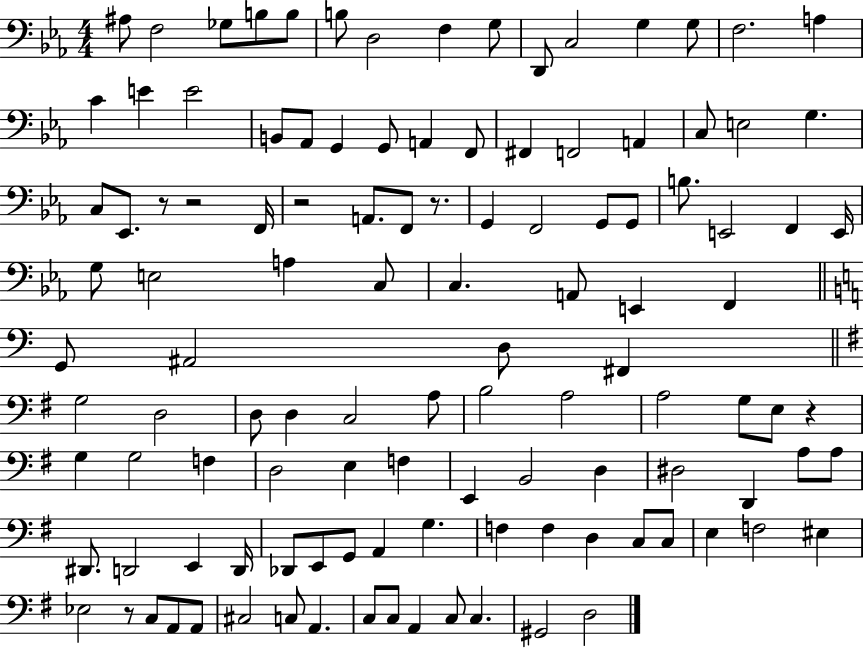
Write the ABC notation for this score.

X:1
T:
M:4/4
L:1/8
K:Eb clef=bass
^A, F,4 _G, =B, =B, | =B, D,4 F,2 G, | D,, C,4 G,2 G, | F,6 =A,2 |
C2 =E2 =E4 | =B,, A,, G,,2 G,, =A,,2 F,, | ^F,,2 =F,,4 =A,,2 | C, =E,4 G,3 |
C, E,,3/2 z z4 F,,/2 | z4 =A,,3/2 F,, z3/2 | G,,2 F,,4 G,, G,, | =B,3/2 =E,,4 F,,2 =E,,/2 |
G, =E,4 =A,2 C, | C,3 =A,, =E,,2 F,,2 ||
K:Am clef=bass
G,, ^A,,4 D, ^F,,2 ||
K:G clef=bass
G,4 D,4 | D, D,2 C,4 A, | B,4 A,4 | A,4 G, E, z2 |
G,2 G,4 =F,2 | D,4 E,2 =F,2 | E,,2 B,,4 D,2 | ^D,4 =D,,2 A, A, |
^D,,3/2 =D,,4 E,,2 =D,,/2 | _D,, E,, G,, A,,2 G,3 | =F,2 =F,2 D,2 C, C, | E,2 =F,4 ^E,2 |
_E,4 z C, A,, A,, | ^C,4 =C, A,,3 | C, C, A,,2 C, C,3 | ^G,,4 D,4 |]